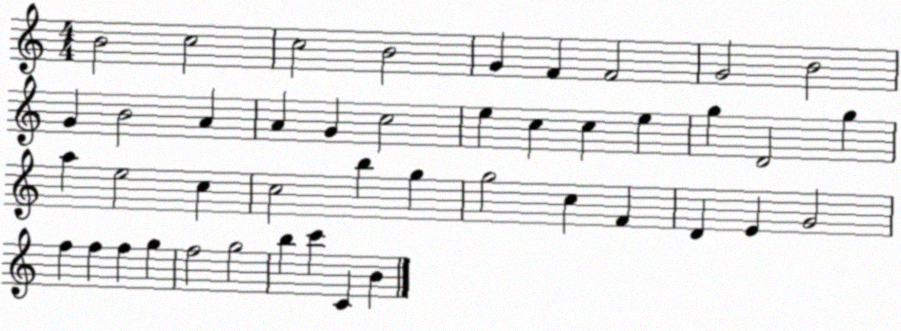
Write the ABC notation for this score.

X:1
T:
M:4/4
L:1/8
K:C
B4 c4 | c4 B4 | G2 F2 F4 | G4 B4 |
G2 B4 A2 | A2 G2 c4 | e2 c2 c2 e2 | g2 D4 g2 |
a2 e4 c2 | c4 b2 g2 | g4 c2 F2 | D2 E2 G4 |
f2 f2 f2 g2 | f4 g4 | b2 c'2 C2 B2 |]